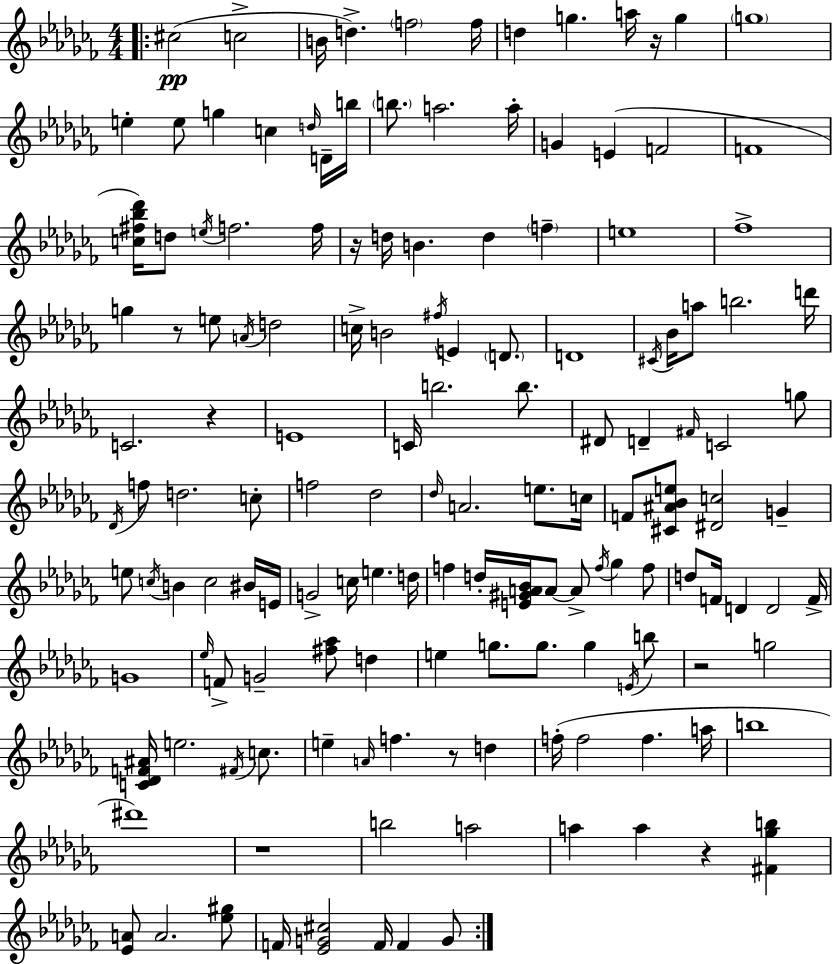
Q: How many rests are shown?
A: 8